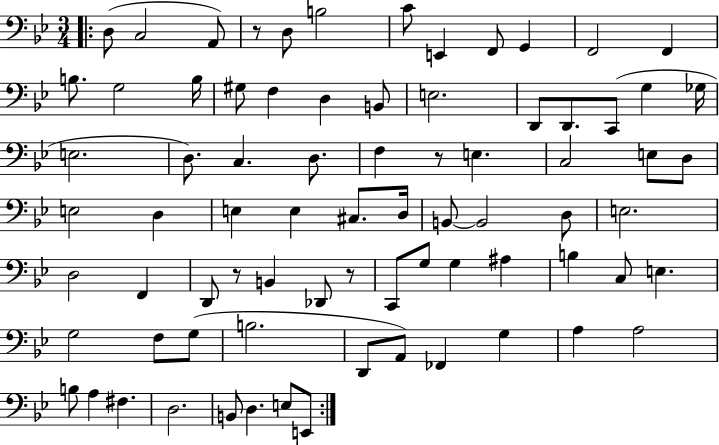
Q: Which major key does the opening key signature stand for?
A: Bb major